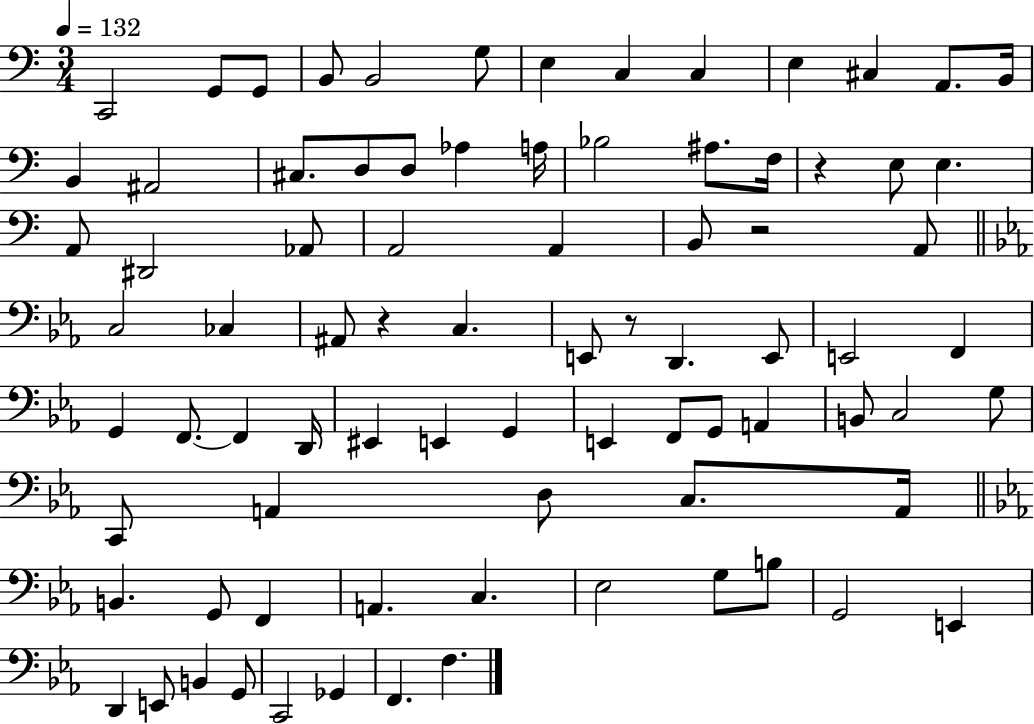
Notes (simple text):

C2/h G2/e G2/e B2/e B2/h G3/e E3/q C3/q C3/q E3/q C#3/q A2/e. B2/s B2/q A#2/h C#3/e. D3/e D3/e Ab3/q A3/s Bb3/h A#3/e. F3/s R/q E3/e E3/q. A2/e D#2/h Ab2/e A2/h A2/q B2/e R/h A2/e C3/h Cb3/q A#2/e R/q C3/q. E2/e R/e D2/q. E2/e E2/h F2/q G2/q F2/e. F2/q D2/s E#2/q E2/q G2/q E2/q F2/e G2/e A2/q B2/e C3/h G3/e C2/e A2/q D3/e C3/e. A2/s B2/q. G2/e F2/q A2/q. C3/q. Eb3/h G3/e B3/e G2/h E2/q D2/q E2/e B2/q G2/e C2/h Gb2/q F2/q. F3/q.